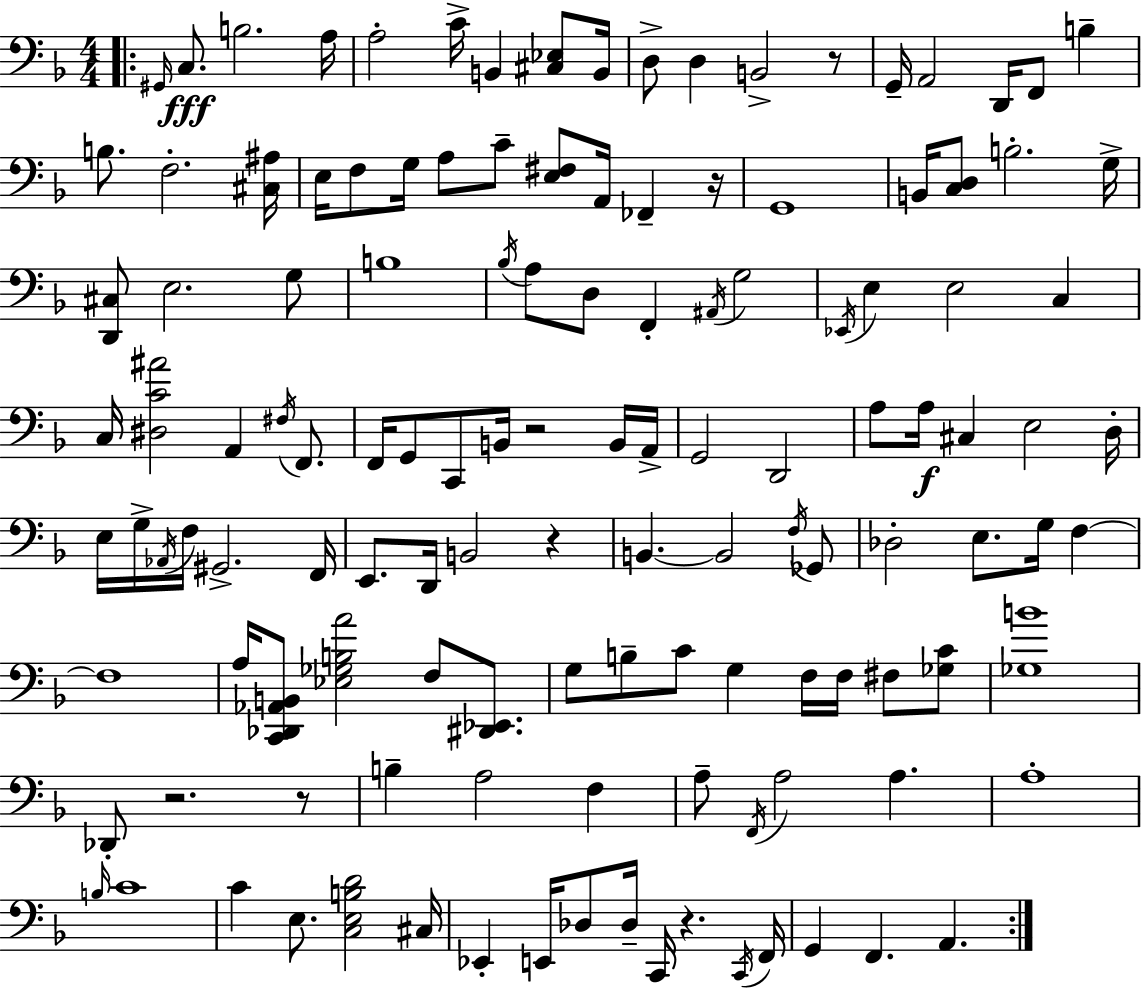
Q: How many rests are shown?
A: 7